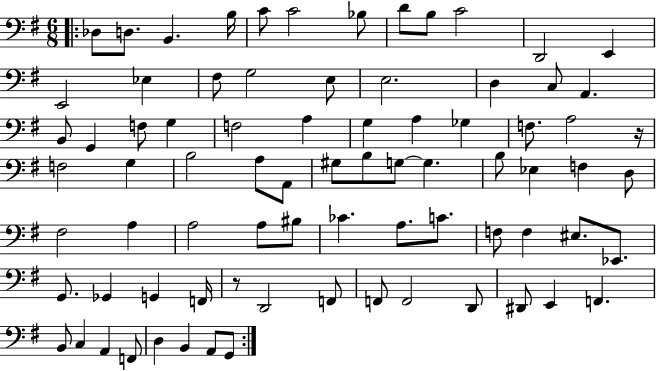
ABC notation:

X:1
T:
M:6/8
L:1/8
K:G clef=bass
|: _D, =D,3/2 B,,3 B,/2 | C C4 _B, | D B, C4 | D,,4 E,,2 |
E,,4 _E,2 | F, G,4 E, | E,6 | D,2 C, A,,3 |
B,, G,,2 =F, G,2 | =F,4 A,2 | G,2 A,2 _G,2 | =F,3/2 A,4 z/2 |
=F,4 G,2 | B,4 A, A,, | ^G, B, =G,- =G,3 | B, _E,2 =F,2 D, |
F,4 A,2 | A,4 A, ^B, | _C3 A,3/2 =C3/2 | =F, =F,2 ^E,3/2 _E,,3/2 |
G,,3/2 _G,,2 =G,,2 =F,,/2 | z D,,4 =F,, | =F,, =F,,4 D,, | ^D,, E,,2 =F,,3 |
B,, C,2 A,,2 =F,, | D,2 B,,2 A,, G,, :|